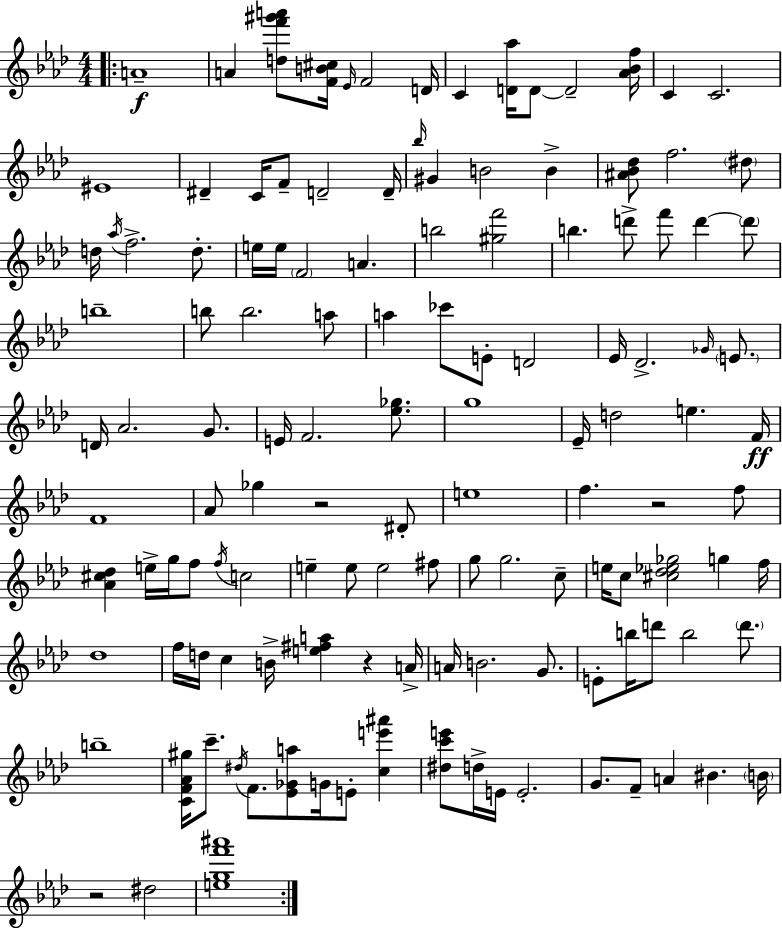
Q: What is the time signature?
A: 4/4